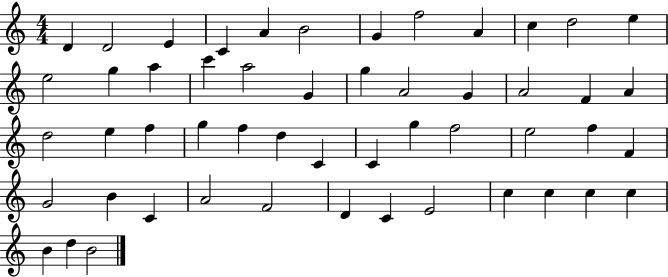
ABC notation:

X:1
T:
M:4/4
L:1/8
K:C
D2 D4 E2 | C2 A2 B4 | G2 f4 A2 | c2 d4 e2 |
e4 g2 a2 | c'2 a4 G2 | g2 A4 G2 | A4 F2 A2 |
d4 e2 f2 | g2 f2 d2 C2 | C2 g2 f4 | e4 f2 F2 |
G4 B2 C2 | A4 F4 | D2 C2 E4 | c2 c2 c2 c2 |
B2 d2 B4 |]